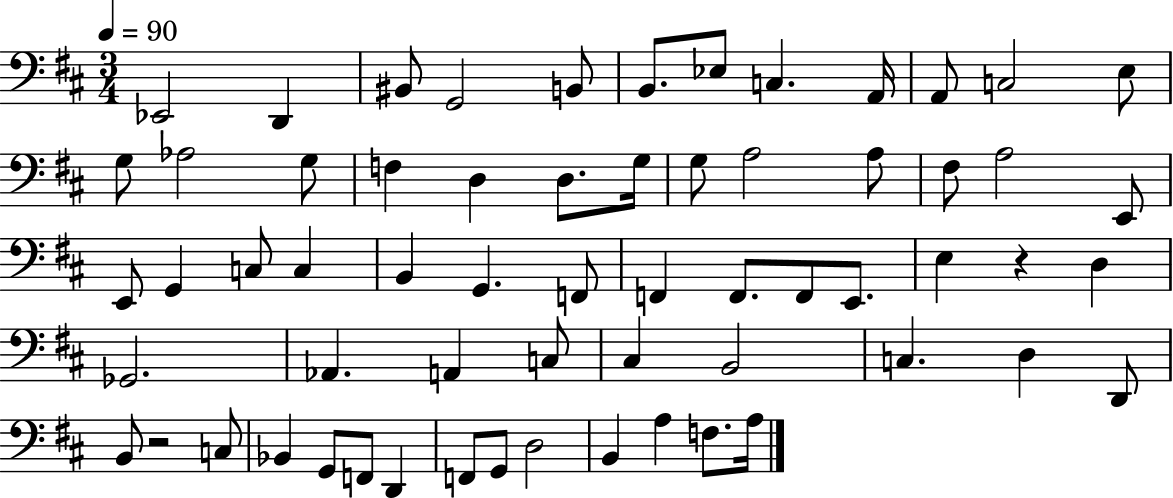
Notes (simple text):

Eb2/h D2/q B#2/e G2/h B2/e B2/e. Eb3/e C3/q. A2/s A2/e C3/h E3/e G3/e Ab3/h G3/e F3/q D3/q D3/e. G3/s G3/e A3/h A3/e F#3/e A3/h E2/e E2/e G2/q C3/e C3/q B2/q G2/q. F2/e F2/q F2/e. F2/e E2/e. E3/q R/q D3/q Gb2/h. Ab2/q. A2/q C3/e C#3/q B2/h C3/q. D3/q D2/e B2/e R/h C3/e Bb2/q G2/e F2/e D2/q F2/e G2/e D3/h B2/q A3/q F3/e. A3/s